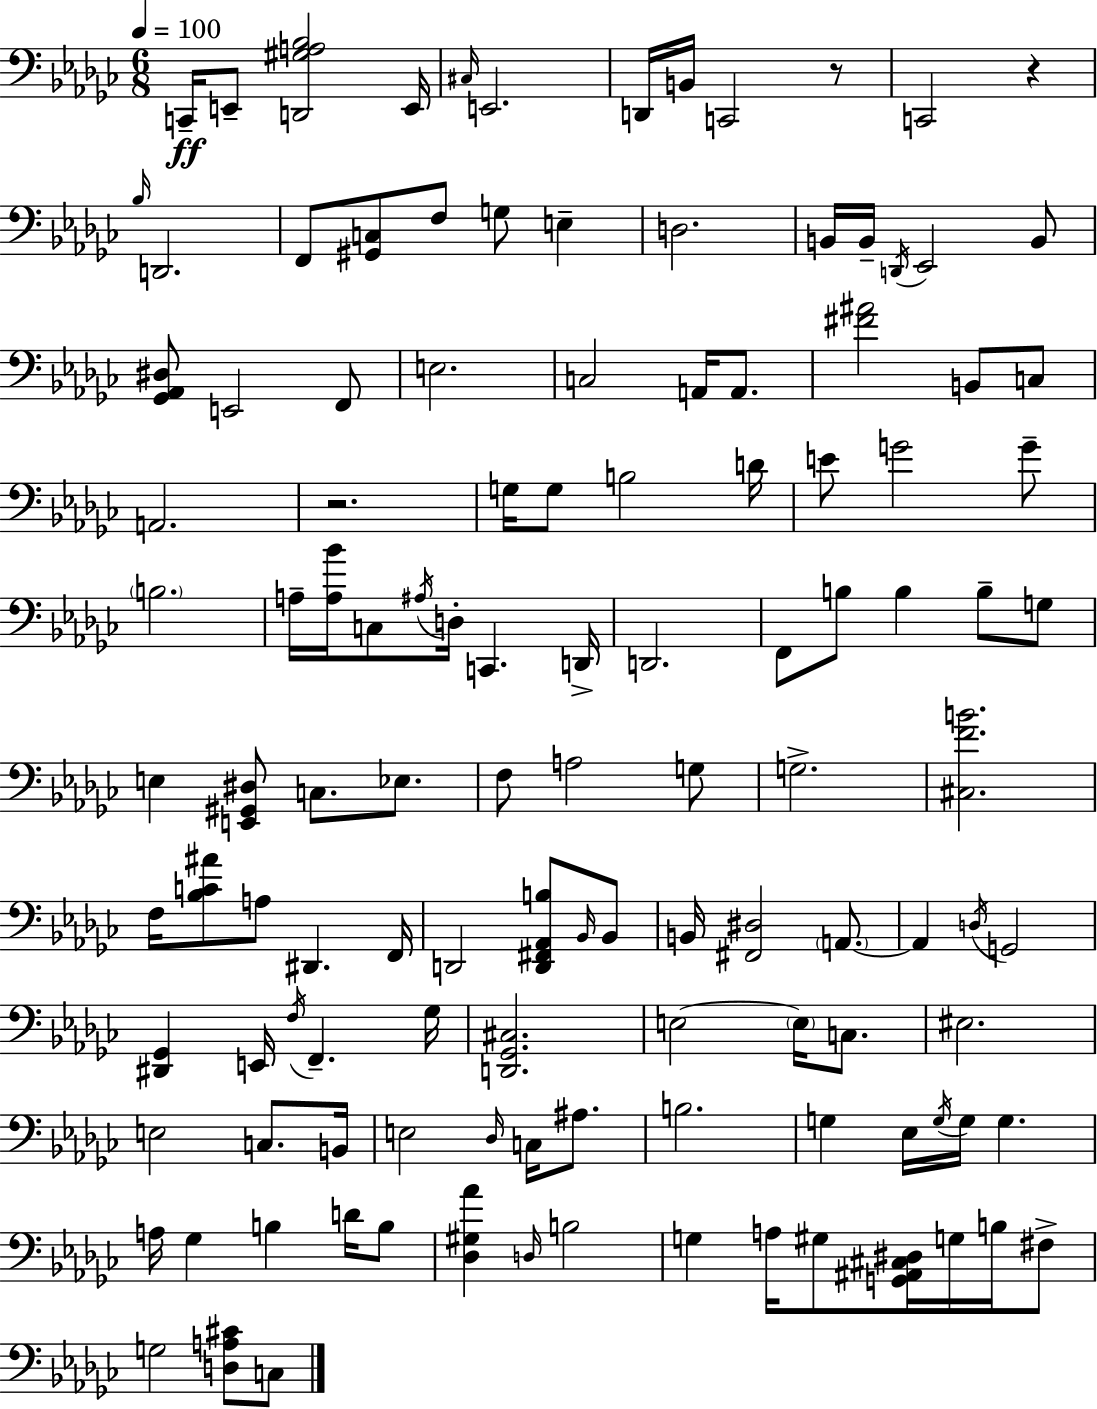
{
  \clef bass
  \numericTimeSignature
  \time 6/8
  \key ees \minor
  \tempo 4 = 100
  c,16--\ff e,8-- <d, gis a bes>2 e,16 | \grace { cis16 } e,2. | d,16 b,16 c,2 r8 | c,2 r4 | \break \grace { bes16 } d,2. | f,8 <gis, c>8 f8 g8 e4-- | d2. | b,16 b,16-- \acciaccatura { d,16 } ees,2 b,8 | \break <ges, aes, dis>8 e,2 f,8 | e2. | c2 a,16 a,8. | <fis' ais'>2 b,8 c8 | \break a,2. | r2. | g16 g8 b2 d'16 | e'8 g'2 g'8-- | \break \parenthesize b2. | a16-- <a bes'>16 c8 \acciaccatura { ais16 } d16-. c,4. d,16-> | d,2. | f,8 b8 b4 b8-- g8 | \break e4 <e, gis, dis>8 c8. ees8. | f8 a2 g8 | g2.-> | <cis f' b'>2. | \break f16 <bes c' ais'>8 a8 dis,4. f,16 | d,2 <d, fis, aes, b>8 \grace { bes,16 } bes,8 | b,16 <fis, dis>2 \parenthesize a,8.~ | a,4 \acciaccatura { d16 } g,2 | \break <dis, ges,>4 e,16 \acciaccatura { f16 } f,4.-- ges16 | <d, ges, cis>2. | e2~ \parenthesize e16 c8. | eis2. | \break e2 c8. b,16 | e2 \grace { des16 } c16 ais8. | b2. | g4 ees16 \acciaccatura { g16 } g16 g4. | \break a16 ges4 b4 d'16 b8 | <des gis aes'>4 \grace { d16 } b2 | g4 a16 gis8 <g, ais, cis dis>16 g16 b16 fis8-> | g2 <d a cis'>8 c8 | \break \bar "|."
}